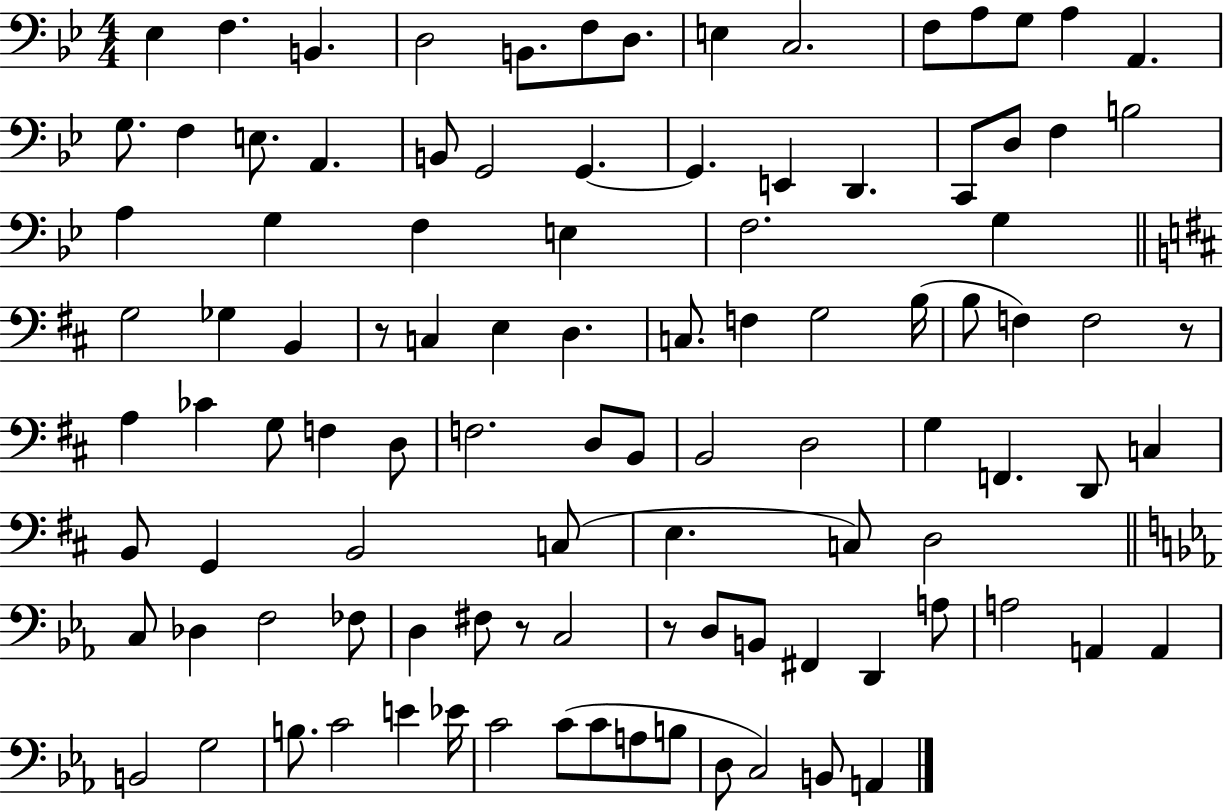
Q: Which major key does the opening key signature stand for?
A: Bb major